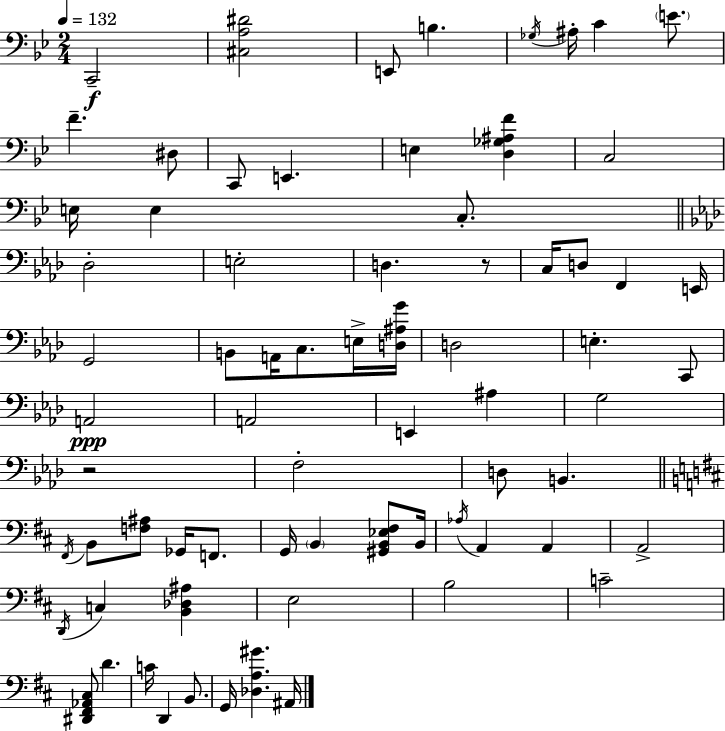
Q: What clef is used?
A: bass